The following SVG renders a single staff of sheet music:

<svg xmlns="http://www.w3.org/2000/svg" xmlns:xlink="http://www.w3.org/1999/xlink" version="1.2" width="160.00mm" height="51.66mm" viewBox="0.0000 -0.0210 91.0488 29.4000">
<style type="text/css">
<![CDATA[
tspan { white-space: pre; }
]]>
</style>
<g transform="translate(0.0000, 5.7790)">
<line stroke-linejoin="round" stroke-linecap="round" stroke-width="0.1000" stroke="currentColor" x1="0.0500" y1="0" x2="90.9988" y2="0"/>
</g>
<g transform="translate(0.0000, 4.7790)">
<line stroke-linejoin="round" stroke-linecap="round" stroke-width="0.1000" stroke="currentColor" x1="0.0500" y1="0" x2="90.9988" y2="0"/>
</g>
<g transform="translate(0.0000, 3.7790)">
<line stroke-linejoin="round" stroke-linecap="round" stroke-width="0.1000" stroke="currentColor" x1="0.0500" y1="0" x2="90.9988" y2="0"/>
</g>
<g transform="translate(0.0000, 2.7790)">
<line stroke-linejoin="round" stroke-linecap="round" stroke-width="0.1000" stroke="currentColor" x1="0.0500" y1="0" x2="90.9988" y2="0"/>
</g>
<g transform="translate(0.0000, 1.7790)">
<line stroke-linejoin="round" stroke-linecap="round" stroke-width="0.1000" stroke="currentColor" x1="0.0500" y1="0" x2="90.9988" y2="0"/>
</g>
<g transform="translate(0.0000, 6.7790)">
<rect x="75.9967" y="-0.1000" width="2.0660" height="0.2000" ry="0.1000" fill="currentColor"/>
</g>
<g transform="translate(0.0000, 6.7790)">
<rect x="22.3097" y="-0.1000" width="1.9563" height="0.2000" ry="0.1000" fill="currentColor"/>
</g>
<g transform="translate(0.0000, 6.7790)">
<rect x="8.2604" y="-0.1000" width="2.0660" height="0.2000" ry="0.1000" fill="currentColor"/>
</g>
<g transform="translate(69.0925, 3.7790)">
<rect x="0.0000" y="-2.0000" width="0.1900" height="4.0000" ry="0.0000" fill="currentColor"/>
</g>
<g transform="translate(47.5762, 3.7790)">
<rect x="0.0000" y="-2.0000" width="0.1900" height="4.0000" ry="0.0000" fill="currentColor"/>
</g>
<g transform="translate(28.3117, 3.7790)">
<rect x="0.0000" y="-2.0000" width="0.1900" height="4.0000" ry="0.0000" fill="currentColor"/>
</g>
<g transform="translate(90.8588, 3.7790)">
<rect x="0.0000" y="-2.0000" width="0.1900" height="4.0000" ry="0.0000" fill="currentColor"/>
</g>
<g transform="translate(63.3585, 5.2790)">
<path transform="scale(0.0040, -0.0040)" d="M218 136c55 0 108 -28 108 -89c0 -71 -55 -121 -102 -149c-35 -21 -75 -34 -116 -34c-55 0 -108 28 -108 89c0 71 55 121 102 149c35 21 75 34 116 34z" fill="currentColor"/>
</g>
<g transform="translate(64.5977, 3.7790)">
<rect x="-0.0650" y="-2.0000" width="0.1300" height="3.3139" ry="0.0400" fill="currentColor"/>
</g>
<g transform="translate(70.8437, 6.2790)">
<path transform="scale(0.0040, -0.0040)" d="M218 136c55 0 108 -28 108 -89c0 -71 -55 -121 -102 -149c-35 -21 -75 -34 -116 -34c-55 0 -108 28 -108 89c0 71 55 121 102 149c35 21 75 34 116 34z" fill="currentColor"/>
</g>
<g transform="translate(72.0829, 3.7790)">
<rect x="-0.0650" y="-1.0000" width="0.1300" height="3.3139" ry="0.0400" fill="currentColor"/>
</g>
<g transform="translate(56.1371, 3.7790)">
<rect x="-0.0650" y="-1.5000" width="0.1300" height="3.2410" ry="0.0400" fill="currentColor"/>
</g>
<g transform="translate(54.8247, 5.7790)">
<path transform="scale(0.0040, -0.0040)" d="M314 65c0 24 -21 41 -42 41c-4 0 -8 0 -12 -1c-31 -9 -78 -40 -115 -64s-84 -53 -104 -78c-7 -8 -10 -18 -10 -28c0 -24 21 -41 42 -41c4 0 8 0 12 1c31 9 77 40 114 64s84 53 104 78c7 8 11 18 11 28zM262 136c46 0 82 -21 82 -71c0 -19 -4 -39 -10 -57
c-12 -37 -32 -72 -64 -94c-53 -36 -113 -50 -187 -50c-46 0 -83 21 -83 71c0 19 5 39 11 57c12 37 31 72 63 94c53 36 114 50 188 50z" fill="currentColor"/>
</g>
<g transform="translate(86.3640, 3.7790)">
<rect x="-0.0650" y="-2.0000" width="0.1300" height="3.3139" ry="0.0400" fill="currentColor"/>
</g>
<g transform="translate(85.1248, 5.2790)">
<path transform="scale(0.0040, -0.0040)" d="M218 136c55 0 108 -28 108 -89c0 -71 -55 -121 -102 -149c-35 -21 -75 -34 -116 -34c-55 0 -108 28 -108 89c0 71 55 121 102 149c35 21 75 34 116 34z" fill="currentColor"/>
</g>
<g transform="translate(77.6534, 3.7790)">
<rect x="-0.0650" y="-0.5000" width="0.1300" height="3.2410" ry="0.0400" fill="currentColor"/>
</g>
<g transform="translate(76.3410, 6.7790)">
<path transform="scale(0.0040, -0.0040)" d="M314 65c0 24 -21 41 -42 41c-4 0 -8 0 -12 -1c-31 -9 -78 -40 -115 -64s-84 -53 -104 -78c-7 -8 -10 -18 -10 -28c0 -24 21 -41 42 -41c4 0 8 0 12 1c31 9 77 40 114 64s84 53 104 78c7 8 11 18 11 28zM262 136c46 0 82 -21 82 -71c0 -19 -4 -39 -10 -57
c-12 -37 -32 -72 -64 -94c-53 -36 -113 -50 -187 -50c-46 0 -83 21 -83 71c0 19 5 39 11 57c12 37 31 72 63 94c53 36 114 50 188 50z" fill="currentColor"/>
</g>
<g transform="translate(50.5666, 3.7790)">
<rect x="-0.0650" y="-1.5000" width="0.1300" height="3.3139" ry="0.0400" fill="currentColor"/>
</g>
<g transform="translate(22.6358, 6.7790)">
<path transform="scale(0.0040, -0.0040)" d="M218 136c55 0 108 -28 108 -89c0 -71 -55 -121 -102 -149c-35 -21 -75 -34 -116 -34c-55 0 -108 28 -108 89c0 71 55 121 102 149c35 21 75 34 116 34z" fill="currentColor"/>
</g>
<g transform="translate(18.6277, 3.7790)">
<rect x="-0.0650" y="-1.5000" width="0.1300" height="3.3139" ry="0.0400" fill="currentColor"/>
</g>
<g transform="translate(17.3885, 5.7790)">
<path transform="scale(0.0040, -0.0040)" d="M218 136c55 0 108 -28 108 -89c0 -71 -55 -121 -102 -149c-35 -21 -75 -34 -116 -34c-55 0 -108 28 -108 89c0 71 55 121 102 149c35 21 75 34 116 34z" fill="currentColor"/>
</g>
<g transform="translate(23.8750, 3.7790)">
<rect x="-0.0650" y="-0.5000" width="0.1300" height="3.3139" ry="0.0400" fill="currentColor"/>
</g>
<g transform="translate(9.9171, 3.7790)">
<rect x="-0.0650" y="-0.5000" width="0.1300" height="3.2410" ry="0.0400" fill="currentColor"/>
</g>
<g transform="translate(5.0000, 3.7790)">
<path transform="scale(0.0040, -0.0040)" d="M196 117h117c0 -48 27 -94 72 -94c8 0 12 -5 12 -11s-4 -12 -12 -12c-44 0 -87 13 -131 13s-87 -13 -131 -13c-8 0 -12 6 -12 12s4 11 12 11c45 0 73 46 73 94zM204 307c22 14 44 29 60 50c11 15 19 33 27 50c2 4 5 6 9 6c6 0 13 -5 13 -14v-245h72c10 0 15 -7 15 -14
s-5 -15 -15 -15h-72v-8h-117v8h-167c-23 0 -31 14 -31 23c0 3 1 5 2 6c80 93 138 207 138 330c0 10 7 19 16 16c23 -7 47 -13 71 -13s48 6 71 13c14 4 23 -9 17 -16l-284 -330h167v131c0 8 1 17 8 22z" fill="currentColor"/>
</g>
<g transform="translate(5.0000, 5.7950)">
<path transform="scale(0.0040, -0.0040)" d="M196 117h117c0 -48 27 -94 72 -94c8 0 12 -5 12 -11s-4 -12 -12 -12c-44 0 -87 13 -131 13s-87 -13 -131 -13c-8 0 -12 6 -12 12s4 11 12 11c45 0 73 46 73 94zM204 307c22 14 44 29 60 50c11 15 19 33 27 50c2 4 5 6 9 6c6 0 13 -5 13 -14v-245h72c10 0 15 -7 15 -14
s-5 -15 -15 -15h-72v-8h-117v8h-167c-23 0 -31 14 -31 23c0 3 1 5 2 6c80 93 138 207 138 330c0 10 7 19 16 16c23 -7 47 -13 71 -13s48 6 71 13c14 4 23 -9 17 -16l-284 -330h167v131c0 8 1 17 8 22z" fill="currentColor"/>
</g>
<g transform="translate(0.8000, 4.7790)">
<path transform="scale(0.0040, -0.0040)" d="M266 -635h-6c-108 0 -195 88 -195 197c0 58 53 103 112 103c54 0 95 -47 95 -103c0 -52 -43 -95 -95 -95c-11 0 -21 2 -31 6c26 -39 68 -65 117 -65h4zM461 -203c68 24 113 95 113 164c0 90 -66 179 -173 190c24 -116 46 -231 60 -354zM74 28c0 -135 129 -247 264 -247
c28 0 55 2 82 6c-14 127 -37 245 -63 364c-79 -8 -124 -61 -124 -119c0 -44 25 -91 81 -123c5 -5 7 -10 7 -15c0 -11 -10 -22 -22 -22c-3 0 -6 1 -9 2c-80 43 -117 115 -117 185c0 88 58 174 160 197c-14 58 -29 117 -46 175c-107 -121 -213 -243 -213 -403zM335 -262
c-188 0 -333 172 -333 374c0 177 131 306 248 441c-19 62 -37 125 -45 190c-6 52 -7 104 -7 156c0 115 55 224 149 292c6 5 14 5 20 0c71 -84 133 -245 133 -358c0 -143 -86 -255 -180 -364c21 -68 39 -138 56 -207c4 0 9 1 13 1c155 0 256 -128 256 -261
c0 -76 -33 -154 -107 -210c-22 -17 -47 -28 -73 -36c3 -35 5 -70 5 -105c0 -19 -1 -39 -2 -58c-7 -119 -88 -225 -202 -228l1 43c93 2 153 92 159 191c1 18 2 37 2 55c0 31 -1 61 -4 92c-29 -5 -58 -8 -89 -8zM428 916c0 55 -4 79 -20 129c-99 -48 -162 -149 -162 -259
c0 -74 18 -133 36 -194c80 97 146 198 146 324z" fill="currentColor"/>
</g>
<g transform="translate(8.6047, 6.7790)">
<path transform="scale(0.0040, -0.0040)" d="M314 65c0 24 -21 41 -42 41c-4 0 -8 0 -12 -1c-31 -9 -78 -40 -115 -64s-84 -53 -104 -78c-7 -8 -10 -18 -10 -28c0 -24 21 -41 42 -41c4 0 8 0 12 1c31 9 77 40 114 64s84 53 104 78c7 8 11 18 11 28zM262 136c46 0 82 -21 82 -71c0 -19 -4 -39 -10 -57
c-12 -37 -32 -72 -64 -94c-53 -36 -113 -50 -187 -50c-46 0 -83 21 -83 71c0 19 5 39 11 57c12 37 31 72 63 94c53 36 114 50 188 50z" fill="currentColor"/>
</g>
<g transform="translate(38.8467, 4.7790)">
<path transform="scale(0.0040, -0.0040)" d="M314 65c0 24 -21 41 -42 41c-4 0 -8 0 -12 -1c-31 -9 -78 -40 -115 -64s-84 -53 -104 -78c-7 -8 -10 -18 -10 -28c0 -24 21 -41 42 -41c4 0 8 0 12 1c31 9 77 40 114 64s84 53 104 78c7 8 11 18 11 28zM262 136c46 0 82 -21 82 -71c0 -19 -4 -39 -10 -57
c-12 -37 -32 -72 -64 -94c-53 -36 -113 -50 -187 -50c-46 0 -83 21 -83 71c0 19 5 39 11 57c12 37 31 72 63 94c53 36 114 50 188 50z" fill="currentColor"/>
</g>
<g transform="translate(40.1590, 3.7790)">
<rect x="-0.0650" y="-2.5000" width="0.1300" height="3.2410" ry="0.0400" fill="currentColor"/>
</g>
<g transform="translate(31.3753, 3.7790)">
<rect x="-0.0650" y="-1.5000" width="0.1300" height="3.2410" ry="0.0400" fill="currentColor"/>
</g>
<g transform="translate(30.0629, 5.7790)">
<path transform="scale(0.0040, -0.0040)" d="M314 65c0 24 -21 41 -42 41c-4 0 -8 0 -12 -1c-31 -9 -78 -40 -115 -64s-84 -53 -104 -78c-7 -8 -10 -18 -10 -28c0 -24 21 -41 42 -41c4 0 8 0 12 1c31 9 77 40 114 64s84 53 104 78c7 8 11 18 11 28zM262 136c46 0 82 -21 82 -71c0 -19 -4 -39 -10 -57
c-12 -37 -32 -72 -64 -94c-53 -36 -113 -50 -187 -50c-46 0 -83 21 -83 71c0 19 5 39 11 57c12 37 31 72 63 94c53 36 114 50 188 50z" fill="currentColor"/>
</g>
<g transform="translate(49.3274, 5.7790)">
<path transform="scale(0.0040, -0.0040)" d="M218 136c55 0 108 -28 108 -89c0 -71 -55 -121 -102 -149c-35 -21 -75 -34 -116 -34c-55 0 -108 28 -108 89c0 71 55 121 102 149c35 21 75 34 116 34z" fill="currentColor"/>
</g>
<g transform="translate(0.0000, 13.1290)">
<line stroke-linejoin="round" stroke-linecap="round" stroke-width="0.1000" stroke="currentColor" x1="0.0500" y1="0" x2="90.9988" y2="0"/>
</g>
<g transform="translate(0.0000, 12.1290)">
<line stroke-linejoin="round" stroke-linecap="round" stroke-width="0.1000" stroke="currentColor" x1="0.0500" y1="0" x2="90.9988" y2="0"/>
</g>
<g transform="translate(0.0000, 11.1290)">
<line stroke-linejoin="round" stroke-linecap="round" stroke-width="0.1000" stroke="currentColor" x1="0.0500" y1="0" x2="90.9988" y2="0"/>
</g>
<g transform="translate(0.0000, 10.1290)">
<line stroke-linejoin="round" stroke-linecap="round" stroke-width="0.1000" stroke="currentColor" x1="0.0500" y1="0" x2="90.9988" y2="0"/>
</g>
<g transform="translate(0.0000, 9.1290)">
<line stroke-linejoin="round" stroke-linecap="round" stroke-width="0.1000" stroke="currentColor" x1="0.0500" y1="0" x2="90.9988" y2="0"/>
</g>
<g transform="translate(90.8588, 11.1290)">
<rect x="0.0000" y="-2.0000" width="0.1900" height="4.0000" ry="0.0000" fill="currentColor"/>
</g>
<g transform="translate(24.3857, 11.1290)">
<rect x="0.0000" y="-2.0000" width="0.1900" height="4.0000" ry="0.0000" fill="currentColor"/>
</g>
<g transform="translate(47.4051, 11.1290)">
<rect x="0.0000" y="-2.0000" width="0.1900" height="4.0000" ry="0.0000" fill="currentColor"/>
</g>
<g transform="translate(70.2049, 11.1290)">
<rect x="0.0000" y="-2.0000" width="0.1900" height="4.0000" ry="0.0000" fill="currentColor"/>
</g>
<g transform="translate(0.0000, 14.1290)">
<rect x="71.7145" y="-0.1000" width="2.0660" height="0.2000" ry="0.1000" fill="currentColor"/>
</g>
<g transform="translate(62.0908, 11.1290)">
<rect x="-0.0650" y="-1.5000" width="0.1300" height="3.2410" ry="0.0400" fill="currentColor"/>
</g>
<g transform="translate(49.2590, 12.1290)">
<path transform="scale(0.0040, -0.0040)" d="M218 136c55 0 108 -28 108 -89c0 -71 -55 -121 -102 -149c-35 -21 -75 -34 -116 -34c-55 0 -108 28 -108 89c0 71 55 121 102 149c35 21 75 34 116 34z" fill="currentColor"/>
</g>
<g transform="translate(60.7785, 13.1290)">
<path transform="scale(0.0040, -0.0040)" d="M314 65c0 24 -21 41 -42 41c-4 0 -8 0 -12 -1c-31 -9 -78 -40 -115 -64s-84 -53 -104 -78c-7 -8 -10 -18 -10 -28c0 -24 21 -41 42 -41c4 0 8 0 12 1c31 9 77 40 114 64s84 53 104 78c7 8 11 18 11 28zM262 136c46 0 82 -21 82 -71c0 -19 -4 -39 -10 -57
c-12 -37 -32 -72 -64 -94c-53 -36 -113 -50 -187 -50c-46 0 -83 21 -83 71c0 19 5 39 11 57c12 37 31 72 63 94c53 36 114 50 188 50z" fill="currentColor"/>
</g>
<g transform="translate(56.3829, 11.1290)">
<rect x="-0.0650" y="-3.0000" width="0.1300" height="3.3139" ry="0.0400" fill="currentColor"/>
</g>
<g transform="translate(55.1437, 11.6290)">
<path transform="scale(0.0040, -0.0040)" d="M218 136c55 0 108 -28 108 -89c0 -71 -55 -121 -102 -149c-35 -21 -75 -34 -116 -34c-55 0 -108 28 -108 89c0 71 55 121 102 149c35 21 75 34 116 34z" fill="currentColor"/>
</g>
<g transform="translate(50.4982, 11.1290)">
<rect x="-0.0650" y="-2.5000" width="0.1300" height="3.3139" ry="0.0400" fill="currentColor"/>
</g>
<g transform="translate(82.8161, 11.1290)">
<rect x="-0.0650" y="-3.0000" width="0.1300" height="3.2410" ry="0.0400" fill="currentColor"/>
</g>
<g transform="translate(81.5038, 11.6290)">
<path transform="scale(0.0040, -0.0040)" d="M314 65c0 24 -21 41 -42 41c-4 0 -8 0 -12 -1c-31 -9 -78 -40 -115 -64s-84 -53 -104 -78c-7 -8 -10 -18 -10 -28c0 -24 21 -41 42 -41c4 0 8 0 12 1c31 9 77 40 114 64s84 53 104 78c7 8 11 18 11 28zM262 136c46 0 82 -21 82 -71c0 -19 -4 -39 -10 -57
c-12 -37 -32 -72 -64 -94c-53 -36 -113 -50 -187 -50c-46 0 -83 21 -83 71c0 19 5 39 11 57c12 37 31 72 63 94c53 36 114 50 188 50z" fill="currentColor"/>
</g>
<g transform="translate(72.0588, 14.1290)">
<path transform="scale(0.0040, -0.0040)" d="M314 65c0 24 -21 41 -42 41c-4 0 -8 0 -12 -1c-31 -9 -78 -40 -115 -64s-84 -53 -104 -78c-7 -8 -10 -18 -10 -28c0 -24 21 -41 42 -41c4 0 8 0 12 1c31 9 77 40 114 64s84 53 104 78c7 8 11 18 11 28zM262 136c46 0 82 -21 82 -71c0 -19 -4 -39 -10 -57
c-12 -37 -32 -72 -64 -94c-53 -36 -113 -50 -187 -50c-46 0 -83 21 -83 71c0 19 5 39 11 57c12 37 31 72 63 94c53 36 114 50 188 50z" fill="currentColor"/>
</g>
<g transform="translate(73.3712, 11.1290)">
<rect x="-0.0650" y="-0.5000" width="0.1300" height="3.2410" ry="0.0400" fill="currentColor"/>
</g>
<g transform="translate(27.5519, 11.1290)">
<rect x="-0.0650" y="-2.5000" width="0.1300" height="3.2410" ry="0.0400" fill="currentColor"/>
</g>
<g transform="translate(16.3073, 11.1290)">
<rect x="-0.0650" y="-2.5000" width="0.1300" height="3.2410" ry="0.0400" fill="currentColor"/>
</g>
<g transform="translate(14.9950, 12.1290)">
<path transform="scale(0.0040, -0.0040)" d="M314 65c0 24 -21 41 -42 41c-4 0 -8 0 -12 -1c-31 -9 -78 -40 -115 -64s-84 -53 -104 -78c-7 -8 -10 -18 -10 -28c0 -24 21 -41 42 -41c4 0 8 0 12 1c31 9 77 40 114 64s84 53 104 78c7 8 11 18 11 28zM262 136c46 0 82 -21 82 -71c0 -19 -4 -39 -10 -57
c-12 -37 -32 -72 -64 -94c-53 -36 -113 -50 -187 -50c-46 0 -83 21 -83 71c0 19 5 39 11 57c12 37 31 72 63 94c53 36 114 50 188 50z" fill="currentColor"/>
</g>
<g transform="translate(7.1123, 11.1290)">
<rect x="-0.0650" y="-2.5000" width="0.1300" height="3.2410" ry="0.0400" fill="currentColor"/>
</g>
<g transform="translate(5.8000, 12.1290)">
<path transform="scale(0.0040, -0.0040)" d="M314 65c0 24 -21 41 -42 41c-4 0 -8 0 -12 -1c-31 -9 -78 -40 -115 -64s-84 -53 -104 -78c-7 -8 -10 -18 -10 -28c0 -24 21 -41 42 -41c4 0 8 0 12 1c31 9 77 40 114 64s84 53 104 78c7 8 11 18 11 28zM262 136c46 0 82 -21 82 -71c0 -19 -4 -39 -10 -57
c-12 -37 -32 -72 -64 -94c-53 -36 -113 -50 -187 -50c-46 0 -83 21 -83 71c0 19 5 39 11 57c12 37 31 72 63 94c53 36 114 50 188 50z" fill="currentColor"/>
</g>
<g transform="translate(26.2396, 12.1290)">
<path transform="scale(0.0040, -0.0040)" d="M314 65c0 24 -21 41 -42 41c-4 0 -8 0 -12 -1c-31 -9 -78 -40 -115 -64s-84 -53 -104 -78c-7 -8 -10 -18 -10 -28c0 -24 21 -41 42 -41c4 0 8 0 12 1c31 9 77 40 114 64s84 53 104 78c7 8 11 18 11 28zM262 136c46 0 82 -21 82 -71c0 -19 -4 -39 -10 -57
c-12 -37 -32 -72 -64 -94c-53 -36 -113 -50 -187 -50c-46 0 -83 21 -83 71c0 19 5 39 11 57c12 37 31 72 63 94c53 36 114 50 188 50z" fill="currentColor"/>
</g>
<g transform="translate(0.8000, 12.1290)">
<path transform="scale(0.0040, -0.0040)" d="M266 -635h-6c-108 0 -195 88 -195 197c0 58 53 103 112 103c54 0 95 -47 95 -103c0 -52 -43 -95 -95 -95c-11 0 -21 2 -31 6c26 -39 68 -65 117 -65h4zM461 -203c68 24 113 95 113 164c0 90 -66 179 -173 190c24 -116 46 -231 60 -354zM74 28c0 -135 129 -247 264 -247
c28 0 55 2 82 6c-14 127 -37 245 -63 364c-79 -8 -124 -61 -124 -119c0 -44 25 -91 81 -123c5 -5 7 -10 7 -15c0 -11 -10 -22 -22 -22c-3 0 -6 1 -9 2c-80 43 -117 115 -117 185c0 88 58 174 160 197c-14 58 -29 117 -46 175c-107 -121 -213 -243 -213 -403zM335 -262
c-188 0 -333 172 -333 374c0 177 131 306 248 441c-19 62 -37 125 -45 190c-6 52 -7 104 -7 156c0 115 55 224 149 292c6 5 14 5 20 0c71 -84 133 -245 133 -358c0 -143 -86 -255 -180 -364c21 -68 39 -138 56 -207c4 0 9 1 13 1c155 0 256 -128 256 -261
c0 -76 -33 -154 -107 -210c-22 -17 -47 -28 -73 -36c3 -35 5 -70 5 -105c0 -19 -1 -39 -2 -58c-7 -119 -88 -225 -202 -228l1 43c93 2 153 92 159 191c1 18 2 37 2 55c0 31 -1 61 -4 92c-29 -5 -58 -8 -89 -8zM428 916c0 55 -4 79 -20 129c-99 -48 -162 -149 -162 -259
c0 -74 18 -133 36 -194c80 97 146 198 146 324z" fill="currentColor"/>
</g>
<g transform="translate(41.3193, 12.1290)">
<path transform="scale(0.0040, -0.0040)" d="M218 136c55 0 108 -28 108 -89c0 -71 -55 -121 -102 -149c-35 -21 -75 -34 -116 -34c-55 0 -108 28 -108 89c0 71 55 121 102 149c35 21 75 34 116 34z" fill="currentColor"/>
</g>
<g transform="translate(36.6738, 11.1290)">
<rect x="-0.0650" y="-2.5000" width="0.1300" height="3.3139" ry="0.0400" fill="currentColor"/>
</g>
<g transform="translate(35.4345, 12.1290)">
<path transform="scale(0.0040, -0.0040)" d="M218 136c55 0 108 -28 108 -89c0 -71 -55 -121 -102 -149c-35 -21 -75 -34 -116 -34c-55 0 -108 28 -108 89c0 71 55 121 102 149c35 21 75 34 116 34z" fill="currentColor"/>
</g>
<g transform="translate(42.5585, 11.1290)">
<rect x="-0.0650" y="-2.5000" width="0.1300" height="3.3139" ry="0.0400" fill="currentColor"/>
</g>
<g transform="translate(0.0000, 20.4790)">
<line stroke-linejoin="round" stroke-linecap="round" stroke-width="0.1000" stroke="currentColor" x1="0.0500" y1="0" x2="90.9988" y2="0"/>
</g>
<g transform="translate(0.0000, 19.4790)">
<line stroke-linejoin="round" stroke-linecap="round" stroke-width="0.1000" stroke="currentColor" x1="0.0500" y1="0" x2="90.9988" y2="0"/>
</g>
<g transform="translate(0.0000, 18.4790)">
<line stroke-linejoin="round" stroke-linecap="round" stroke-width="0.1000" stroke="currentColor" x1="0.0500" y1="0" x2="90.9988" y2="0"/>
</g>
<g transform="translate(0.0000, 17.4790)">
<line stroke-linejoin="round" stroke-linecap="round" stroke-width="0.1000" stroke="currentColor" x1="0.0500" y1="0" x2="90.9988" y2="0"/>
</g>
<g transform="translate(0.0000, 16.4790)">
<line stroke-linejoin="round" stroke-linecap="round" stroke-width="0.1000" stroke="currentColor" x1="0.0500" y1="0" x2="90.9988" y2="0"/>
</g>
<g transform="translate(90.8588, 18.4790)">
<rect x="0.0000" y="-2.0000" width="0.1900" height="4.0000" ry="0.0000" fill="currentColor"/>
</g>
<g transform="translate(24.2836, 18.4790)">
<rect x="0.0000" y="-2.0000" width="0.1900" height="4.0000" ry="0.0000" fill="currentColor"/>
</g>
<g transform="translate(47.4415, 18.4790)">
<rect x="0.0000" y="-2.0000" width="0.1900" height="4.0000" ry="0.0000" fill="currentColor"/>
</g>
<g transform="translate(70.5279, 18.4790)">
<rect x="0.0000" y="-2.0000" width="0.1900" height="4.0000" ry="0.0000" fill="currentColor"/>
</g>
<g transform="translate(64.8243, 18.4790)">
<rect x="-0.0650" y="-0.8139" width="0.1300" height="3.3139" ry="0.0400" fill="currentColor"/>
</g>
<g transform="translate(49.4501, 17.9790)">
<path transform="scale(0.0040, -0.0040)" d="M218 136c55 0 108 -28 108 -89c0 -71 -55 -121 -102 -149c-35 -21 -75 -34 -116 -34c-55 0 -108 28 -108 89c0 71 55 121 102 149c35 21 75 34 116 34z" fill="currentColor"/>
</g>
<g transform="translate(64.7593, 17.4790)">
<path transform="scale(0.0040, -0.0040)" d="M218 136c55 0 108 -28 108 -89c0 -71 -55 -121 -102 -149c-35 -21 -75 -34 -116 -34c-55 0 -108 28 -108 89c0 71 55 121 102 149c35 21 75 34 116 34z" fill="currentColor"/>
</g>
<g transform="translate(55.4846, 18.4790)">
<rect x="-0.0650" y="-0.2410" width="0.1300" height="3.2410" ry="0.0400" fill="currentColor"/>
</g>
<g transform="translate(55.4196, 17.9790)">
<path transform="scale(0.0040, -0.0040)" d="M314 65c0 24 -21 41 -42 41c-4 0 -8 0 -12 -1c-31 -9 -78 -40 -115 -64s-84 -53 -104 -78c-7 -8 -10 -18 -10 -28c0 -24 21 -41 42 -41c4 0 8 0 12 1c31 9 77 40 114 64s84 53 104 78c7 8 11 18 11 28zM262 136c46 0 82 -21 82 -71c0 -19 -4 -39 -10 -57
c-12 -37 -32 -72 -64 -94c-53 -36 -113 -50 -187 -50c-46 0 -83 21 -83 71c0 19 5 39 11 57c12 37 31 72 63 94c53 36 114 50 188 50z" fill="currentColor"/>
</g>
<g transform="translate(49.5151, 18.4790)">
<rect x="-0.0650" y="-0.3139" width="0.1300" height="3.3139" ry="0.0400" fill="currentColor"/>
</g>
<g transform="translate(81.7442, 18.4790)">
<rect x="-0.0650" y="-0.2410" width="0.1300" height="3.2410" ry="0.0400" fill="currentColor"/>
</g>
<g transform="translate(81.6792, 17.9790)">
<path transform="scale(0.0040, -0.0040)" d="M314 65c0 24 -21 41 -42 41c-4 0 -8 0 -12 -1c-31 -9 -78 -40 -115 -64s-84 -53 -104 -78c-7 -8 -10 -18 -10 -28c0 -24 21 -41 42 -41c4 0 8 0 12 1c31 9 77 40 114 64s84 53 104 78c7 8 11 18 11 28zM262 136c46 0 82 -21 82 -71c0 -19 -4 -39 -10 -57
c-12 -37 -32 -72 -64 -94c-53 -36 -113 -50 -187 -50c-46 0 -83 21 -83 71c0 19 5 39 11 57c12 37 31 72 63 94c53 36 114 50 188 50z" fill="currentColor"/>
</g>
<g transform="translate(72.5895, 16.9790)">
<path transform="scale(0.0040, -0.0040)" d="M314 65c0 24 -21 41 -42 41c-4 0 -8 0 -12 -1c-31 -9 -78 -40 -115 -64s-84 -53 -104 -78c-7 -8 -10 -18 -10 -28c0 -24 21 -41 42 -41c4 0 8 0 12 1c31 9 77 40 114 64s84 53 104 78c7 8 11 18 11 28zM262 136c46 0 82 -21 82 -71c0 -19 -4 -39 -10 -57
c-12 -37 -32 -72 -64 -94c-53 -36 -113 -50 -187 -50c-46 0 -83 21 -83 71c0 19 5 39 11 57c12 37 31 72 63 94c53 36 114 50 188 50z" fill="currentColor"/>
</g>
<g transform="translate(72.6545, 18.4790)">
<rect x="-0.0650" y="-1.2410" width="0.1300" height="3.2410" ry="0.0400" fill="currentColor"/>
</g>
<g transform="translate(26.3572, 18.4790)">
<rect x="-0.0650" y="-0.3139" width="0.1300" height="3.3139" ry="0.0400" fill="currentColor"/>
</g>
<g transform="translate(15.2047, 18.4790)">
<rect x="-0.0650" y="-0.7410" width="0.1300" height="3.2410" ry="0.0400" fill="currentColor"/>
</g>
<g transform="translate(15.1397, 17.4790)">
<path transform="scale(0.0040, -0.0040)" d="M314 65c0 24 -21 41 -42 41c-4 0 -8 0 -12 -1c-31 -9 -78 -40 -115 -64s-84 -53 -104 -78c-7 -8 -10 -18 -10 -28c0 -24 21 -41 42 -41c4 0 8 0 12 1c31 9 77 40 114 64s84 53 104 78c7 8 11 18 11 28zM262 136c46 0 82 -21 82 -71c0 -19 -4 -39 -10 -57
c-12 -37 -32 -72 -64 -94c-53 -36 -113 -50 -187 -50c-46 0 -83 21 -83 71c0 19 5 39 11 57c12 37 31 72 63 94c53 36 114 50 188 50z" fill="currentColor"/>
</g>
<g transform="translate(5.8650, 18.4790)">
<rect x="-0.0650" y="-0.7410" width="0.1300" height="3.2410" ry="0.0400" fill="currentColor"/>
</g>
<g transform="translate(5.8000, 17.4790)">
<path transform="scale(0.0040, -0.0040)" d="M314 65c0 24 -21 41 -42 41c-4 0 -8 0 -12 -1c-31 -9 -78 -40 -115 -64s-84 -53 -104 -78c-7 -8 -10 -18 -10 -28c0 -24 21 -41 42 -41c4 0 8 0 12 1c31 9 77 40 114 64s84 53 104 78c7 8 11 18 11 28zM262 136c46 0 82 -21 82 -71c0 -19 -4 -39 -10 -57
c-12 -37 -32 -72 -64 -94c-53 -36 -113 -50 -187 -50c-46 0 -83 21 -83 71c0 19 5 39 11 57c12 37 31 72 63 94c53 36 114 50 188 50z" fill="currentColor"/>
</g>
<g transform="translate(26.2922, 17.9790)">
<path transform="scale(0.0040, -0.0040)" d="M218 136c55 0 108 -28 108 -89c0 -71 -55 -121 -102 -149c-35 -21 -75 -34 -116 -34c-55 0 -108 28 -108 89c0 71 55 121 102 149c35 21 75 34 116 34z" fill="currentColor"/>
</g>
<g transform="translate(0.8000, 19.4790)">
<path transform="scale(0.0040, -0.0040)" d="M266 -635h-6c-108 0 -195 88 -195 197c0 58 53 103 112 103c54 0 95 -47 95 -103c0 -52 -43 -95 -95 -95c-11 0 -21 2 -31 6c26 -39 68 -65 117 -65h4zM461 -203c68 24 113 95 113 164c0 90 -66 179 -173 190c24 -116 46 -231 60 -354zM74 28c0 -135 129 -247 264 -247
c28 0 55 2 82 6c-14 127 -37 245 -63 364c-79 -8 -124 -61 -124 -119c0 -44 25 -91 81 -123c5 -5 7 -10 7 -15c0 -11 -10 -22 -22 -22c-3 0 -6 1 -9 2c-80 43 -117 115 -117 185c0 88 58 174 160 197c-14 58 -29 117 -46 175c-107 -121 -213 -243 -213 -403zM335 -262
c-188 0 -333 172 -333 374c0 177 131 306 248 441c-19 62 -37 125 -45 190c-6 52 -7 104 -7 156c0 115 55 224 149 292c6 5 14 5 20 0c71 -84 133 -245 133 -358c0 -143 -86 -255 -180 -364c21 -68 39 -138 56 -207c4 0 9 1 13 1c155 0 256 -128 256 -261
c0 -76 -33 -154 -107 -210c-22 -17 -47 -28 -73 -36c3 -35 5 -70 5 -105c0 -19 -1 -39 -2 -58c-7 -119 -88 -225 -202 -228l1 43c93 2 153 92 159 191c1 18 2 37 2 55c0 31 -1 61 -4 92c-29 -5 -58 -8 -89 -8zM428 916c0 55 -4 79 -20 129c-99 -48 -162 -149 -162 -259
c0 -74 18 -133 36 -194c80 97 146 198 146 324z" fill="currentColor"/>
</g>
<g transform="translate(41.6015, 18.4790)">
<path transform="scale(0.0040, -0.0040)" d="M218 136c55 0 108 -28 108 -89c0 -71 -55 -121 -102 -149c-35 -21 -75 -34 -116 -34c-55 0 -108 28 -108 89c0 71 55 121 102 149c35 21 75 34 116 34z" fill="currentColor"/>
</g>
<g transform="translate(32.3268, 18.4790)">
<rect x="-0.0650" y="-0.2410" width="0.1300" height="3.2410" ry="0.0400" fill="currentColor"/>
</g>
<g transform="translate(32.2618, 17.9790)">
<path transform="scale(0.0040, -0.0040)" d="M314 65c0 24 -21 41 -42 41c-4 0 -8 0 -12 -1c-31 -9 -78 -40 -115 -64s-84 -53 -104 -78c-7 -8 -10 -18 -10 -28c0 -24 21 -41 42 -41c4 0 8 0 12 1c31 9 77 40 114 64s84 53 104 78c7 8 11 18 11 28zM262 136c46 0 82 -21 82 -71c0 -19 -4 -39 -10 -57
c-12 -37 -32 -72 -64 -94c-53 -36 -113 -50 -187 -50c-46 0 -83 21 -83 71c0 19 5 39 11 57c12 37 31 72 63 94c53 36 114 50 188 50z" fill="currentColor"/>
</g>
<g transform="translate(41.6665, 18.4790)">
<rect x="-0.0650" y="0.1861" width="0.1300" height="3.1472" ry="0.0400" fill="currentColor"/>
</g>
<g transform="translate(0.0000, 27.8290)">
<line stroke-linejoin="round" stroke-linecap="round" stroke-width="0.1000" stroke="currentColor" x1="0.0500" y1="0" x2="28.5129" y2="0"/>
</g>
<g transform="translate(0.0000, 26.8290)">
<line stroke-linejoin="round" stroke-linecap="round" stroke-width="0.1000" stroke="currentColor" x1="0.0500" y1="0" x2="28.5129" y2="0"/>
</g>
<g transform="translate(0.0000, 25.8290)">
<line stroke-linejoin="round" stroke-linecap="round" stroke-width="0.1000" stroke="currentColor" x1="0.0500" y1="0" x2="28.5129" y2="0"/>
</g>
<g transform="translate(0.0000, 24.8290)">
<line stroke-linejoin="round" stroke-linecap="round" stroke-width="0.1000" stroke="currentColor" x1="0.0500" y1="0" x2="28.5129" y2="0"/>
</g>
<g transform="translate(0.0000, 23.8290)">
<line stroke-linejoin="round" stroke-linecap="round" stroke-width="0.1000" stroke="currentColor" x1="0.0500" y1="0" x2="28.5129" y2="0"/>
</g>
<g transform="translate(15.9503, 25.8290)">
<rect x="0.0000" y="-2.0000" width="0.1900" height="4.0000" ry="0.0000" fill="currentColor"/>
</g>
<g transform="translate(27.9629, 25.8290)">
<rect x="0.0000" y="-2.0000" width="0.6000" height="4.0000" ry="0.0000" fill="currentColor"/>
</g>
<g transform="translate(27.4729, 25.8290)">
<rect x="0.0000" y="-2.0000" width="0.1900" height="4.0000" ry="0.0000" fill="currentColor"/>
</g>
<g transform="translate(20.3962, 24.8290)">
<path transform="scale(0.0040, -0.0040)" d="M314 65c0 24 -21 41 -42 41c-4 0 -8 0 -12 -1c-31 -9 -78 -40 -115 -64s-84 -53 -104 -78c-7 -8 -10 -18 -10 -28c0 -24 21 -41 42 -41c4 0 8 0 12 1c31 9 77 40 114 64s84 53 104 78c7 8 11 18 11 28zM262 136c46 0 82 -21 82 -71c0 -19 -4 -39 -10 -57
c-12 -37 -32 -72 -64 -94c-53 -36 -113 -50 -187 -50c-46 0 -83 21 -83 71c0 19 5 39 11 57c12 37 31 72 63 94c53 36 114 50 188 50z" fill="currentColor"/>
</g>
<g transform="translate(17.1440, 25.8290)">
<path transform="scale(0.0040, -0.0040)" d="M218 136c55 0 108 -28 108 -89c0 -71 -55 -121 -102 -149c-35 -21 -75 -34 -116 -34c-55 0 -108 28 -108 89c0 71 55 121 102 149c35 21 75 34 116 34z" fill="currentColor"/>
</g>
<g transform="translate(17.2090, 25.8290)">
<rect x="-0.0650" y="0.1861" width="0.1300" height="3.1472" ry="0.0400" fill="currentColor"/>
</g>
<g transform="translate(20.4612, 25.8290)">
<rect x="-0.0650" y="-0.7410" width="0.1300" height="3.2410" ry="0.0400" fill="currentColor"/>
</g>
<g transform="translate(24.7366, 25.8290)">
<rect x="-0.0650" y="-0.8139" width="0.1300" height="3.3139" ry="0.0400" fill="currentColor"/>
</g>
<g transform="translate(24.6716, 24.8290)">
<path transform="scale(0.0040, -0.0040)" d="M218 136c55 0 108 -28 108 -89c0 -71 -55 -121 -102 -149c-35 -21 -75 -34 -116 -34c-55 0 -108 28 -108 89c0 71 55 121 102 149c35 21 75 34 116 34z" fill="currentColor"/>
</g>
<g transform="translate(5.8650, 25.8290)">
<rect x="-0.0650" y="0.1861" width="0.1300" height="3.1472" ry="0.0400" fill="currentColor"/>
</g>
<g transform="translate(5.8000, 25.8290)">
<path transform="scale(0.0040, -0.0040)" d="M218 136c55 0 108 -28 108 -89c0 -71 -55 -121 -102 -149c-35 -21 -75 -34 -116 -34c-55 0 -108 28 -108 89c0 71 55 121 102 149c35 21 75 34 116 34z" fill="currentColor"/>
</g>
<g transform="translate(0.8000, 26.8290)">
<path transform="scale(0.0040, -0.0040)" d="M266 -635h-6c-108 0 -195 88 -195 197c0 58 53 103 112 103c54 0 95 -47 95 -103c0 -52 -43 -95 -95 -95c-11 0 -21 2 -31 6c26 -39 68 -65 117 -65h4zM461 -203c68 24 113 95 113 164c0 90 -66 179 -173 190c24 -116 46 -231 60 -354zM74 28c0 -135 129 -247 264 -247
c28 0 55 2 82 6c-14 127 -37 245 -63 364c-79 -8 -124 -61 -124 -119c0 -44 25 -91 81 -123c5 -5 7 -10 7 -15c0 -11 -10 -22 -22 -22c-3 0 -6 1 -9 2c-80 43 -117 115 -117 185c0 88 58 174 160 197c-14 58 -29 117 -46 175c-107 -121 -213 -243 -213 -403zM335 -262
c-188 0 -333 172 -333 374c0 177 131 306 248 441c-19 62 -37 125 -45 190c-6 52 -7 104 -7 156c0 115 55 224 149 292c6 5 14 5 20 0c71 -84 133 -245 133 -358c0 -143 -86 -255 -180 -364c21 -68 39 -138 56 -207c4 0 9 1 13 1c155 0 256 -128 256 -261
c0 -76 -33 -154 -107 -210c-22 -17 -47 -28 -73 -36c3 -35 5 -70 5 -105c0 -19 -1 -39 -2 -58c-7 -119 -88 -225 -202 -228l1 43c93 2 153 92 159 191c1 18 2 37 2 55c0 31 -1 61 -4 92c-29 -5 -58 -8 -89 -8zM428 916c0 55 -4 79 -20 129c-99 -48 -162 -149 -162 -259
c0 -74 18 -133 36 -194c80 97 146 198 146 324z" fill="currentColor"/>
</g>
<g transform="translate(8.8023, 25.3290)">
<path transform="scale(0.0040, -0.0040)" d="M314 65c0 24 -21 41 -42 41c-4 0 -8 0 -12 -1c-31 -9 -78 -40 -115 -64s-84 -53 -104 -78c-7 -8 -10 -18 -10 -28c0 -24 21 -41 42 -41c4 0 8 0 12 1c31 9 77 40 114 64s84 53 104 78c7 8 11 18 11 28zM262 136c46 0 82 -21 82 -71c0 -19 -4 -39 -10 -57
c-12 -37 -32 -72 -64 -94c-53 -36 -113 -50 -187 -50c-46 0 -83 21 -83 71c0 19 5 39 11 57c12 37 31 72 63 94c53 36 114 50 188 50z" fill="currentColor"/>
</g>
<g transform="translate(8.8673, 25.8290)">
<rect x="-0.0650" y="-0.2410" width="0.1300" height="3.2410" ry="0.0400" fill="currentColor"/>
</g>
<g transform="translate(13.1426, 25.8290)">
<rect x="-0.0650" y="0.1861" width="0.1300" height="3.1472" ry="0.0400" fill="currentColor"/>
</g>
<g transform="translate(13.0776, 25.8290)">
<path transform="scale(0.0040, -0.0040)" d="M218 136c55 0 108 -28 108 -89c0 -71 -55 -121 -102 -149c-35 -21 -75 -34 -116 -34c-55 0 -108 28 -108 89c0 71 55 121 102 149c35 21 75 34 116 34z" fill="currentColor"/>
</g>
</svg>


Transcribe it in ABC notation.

X:1
T:
M:4/4
L:1/8
K:C
C4 E2 C2 | E4 G4 | E2 E4 F2 | D2 C4 F2 |
G4 G4 | G4 G2 G2 | G2 A2 E4 | C4 A4 |
d4 d4 | c2 c4 B2 | c2 c4 d2 | e4 c4 |
B2 c4 B2 | B2 d4 d2 |]